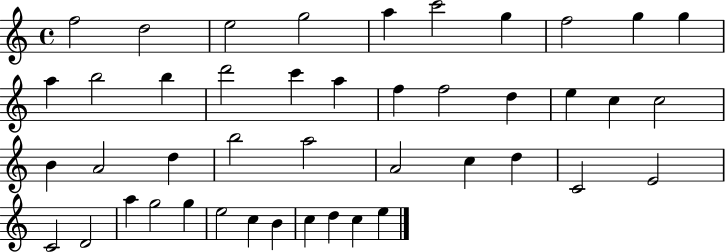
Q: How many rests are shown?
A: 0